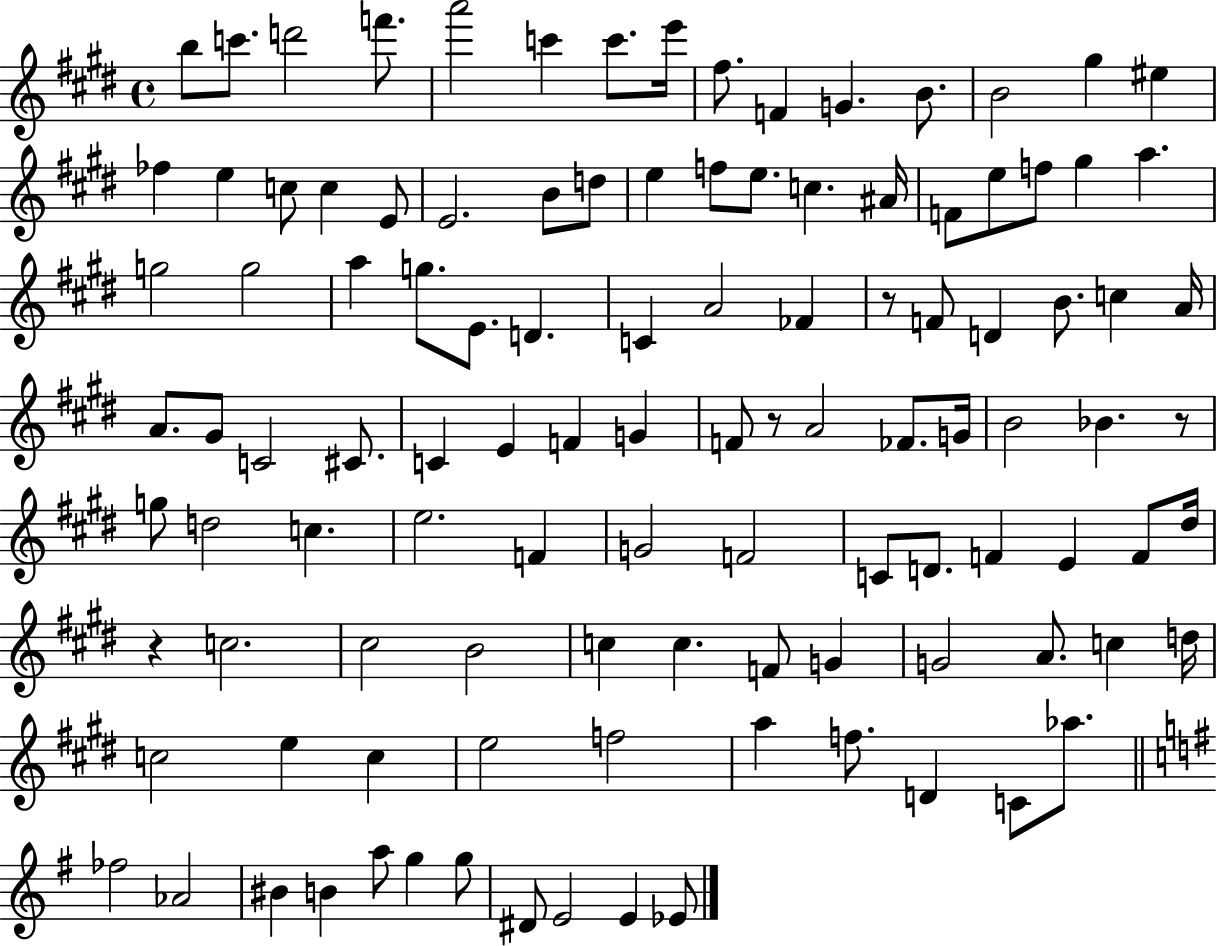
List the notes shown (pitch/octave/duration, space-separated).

B5/e C6/e. D6/h F6/e. A6/h C6/q C6/e. E6/s F#5/e. F4/q G4/q. B4/e. B4/h G#5/q E#5/q Fb5/q E5/q C5/e C5/q E4/e E4/h. B4/e D5/e E5/q F5/e E5/e. C5/q. A#4/s F4/e E5/e F5/e G#5/q A5/q. G5/h G5/h A5/q G5/e. E4/e. D4/q. C4/q A4/h Fb4/q R/e F4/e D4/q B4/e. C5/q A4/s A4/e. G#4/e C4/h C#4/e. C4/q E4/q F4/q G4/q F4/e R/e A4/h Fb4/e. G4/s B4/h Bb4/q. R/e G5/e D5/h C5/q. E5/h. F4/q G4/h F4/h C4/e D4/e. F4/q E4/q F4/e D#5/s R/q C5/h. C#5/h B4/h C5/q C5/q. F4/e G4/q G4/h A4/e. C5/q D5/s C5/h E5/q C5/q E5/h F5/h A5/q F5/e. D4/q C4/e Ab5/e. Fb5/h Ab4/h B#4/q B4/q A5/e G5/q G5/e D#4/e E4/h E4/q Eb4/e